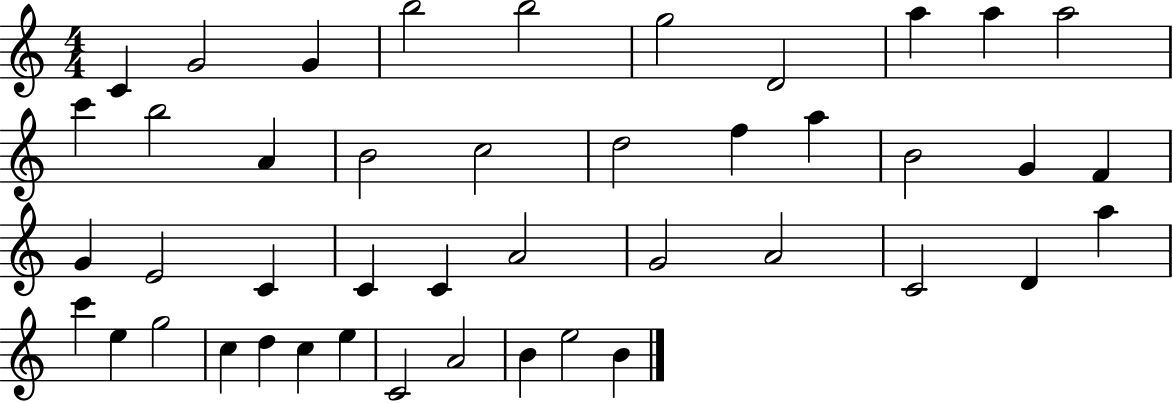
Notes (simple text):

C4/q G4/h G4/q B5/h B5/h G5/h D4/h A5/q A5/q A5/h C6/q B5/h A4/q B4/h C5/h D5/h F5/q A5/q B4/h G4/q F4/q G4/q E4/h C4/q C4/q C4/q A4/h G4/h A4/h C4/h D4/q A5/q C6/q E5/q G5/h C5/q D5/q C5/q E5/q C4/h A4/h B4/q E5/h B4/q